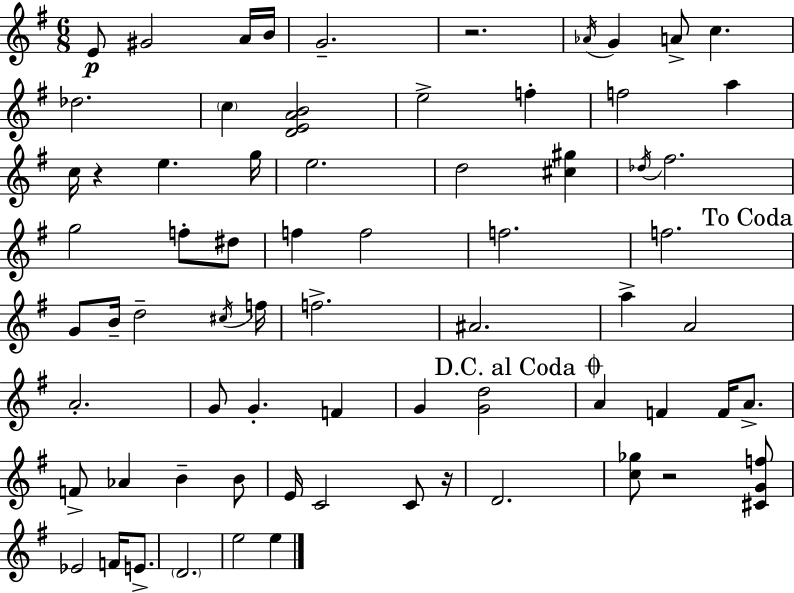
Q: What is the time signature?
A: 6/8